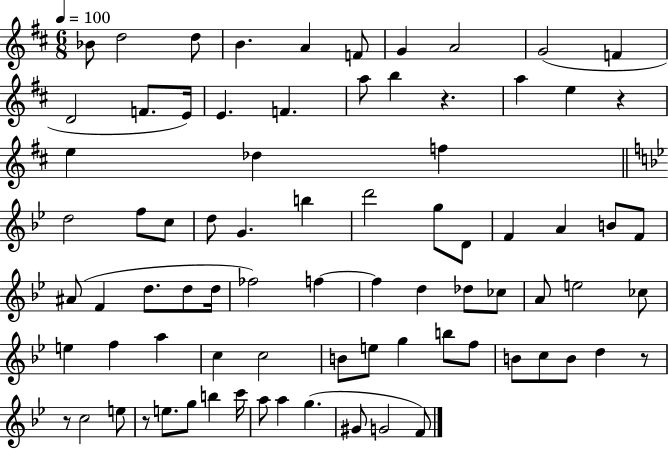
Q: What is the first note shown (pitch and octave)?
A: Bb4